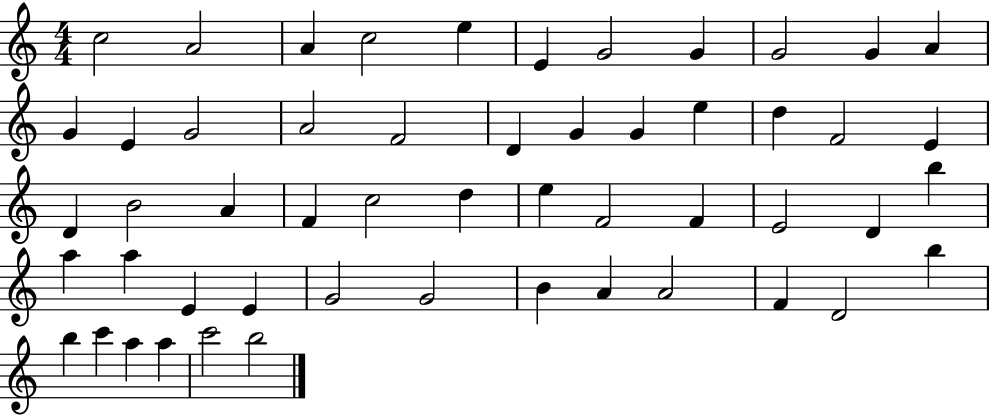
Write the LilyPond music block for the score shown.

{
  \clef treble
  \numericTimeSignature
  \time 4/4
  \key c \major
  c''2 a'2 | a'4 c''2 e''4 | e'4 g'2 g'4 | g'2 g'4 a'4 | \break g'4 e'4 g'2 | a'2 f'2 | d'4 g'4 g'4 e''4 | d''4 f'2 e'4 | \break d'4 b'2 a'4 | f'4 c''2 d''4 | e''4 f'2 f'4 | e'2 d'4 b''4 | \break a''4 a''4 e'4 e'4 | g'2 g'2 | b'4 a'4 a'2 | f'4 d'2 b''4 | \break b''4 c'''4 a''4 a''4 | c'''2 b''2 | \bar "|."
}